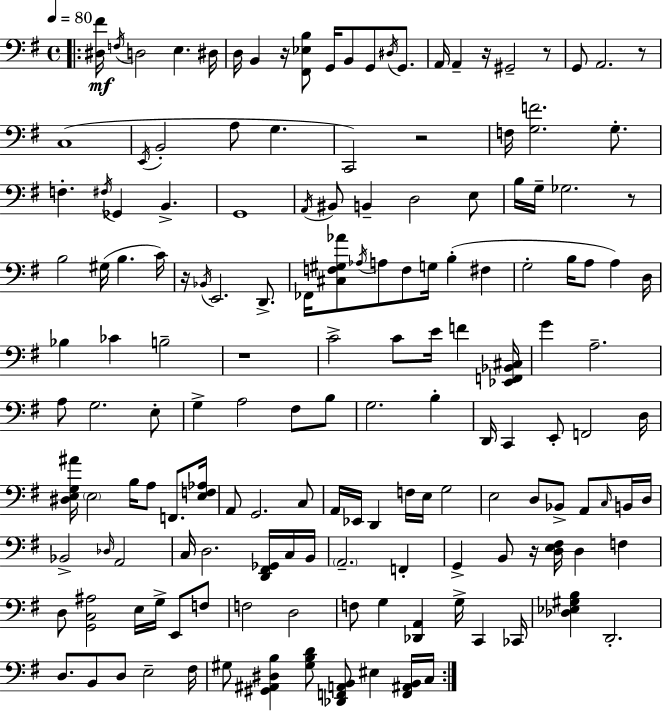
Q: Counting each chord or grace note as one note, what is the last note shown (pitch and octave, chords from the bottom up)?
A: C3